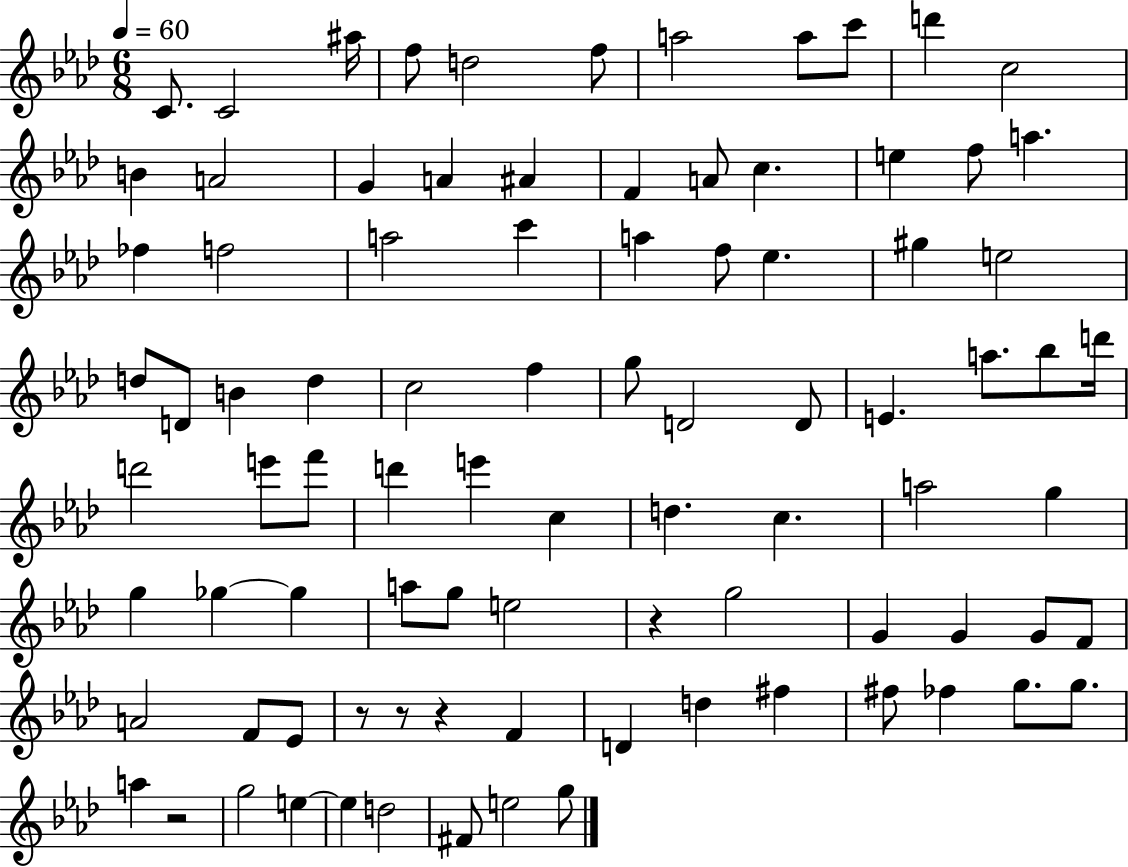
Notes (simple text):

C4/e. C4/h A#5/s F5/e D5/h F5/e A5/h A5/e C6/e D6/q C5/h B4/q A4/h G4/q A4/q A#4/q F4/q A4/e C5/q. E5/q F5/e A5/q. Fb5/q F5/h A5/h C6/q A5/q F5/e Eb5/q. G#5/q E5/h D5/e D4/e B4/q D5/q C5/h F5/q G5/e D4/h D4/e E4/q. A5/e. Bb5/e D6/s D6/h E6/e F6/e D6/q E6/q C5/q D5/q. C5/q. A5/h G5/q G5/q Gb5/q Gb5/q A5/e G5/e E5/h R/q G5/h G4/q G4/q G4/e F4/e A4/h F4/e Eb4/e R/e R/e R/q F4/q D4/q D5/q F#5/q F#5/e Fb5/q G5/e. G5/e. A5/q R/h G5/h E5/q E5/q D5/h F#4/e E5/h G5/e